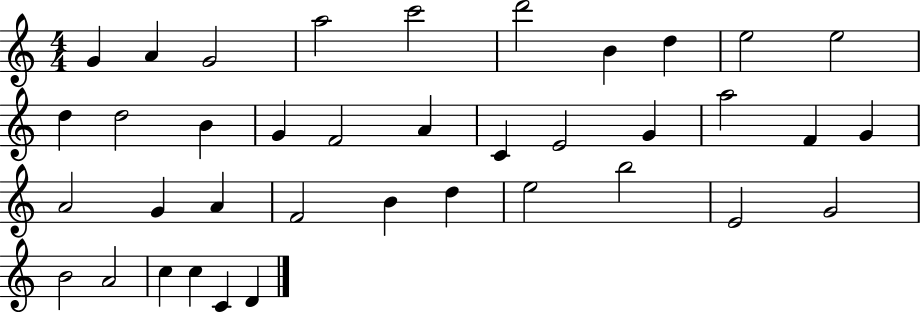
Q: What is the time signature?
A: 4/4